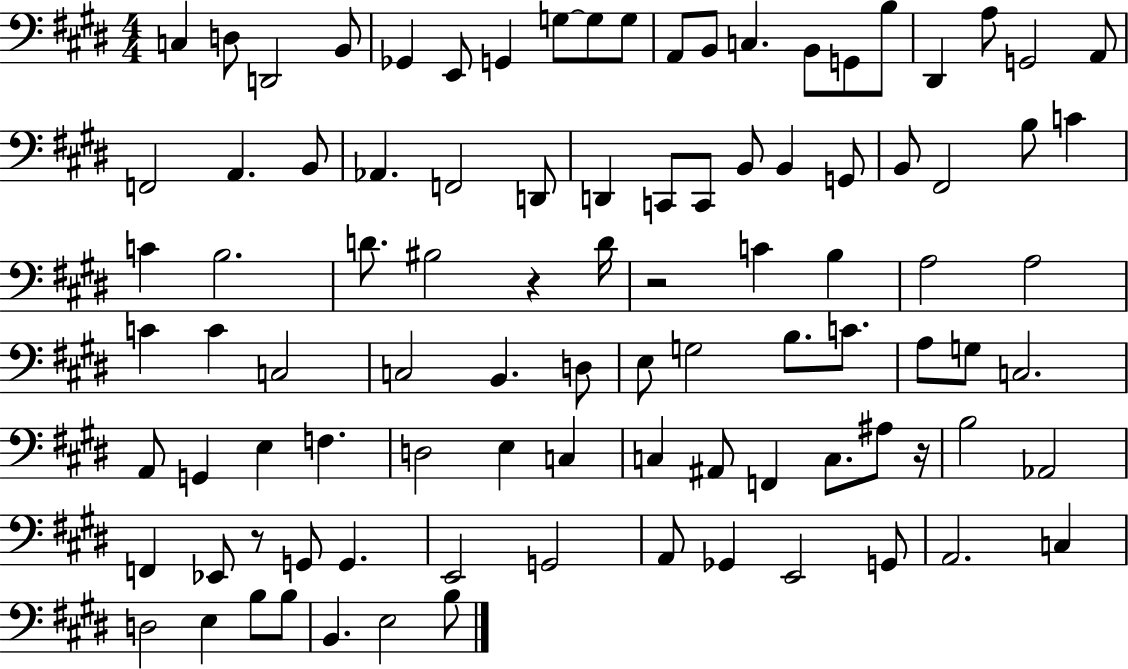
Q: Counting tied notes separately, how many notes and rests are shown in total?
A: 95